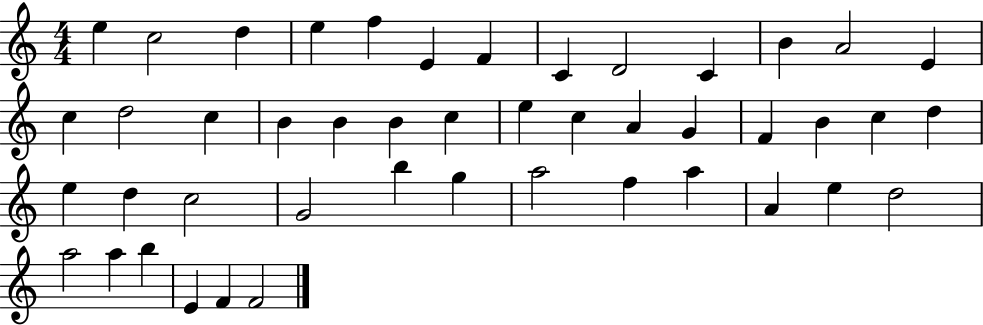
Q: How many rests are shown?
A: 0